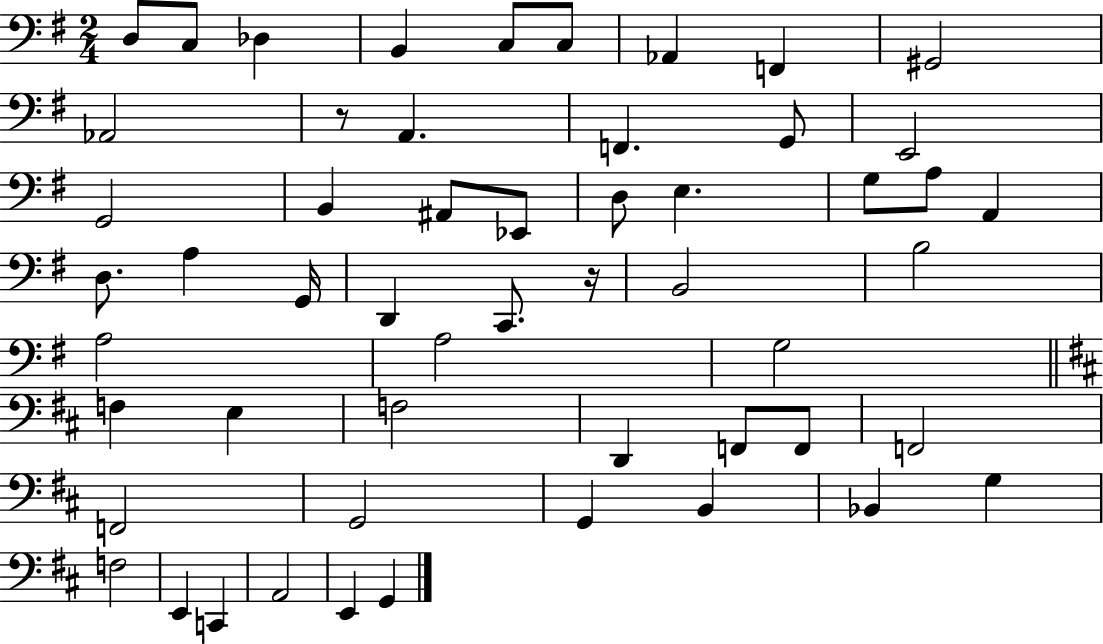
D3/e C3/e Db3/q B2/q C3/e C3/e Ab2/q F2/q G#2/h Ab2/h R/e A2/q. F2/q. G2/e E2/h G2/h B2/q A#2/e Eb2/e D3/e E3/q. G3/e A3/e A2/q D3/e. A3/q G2/s D2/q C2/e. R/s B2/h B3/h A3/h A3/h G3/h F3/q E3/q F3/h D2/q F2/e F2/e F2/h F2/h G2/h G2/q B2/q Bb2/q G3/q F3/h E2/q C2/q A2/h E2/q G2/q